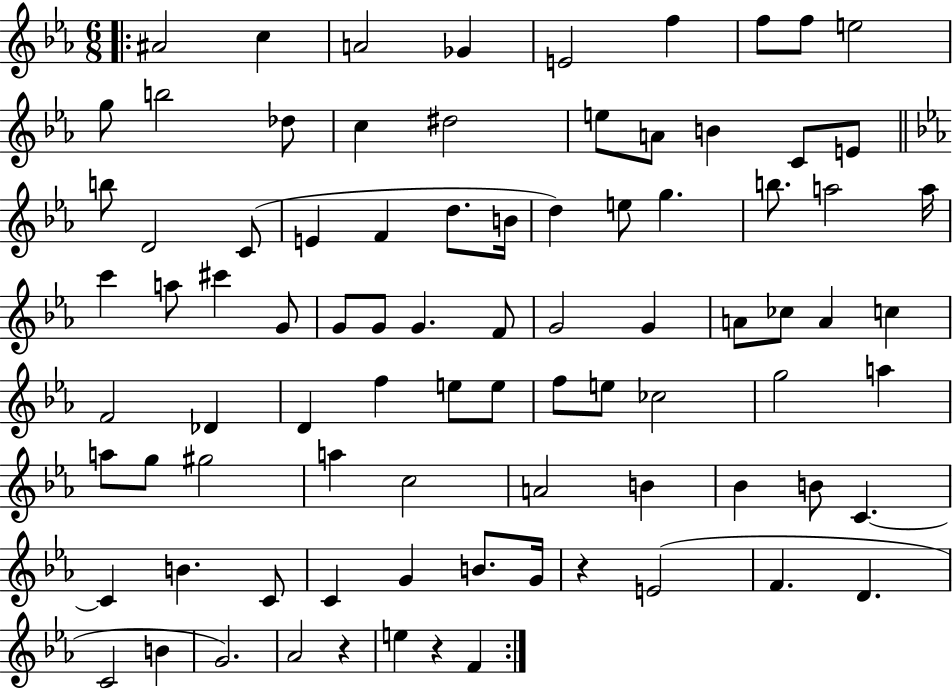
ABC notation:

X:1
T:
M:6/8
L:1/8
K:Eb
|: ^A4 c2 | =A4 _G2 | =E4 f2 | f f =e4 |
g =b4 _d | c2 ^d4 | =e =A =B2 C =E ||
K:Eb
=b D4 (C | =E2 F2 d3/2 =B/2 | d2) =e g3 | =b3/2 =a4 =a/2 |
c'2 =a ^c'2 G | G G G3 F | G4 G2 | =A _c =A2 =c2 |
F4 _D2 | D2 f2 =e =e | f =e _c4 | g4 =a2 |
=a g ^g4 | =a2 c4 | =A4 =B2 | B2 =B C3- |
C2 =B3 C | C2 G2 =B3/2 G/2 | z2 (=E4 | F3 D3 |
C4 =B2 | G6) | A4 z2 | =e2 z2 F2 :|